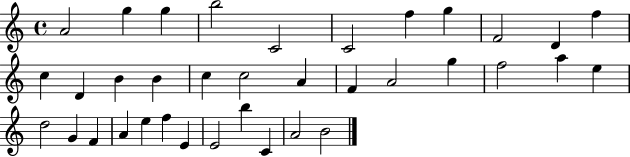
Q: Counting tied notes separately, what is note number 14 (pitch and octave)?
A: B4